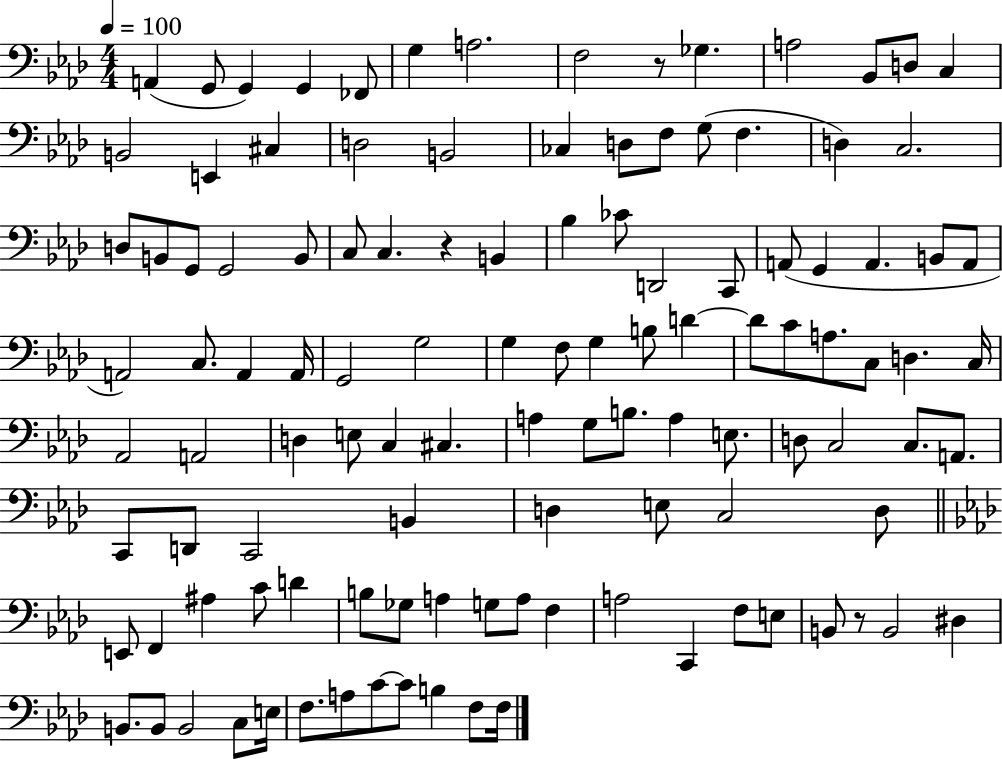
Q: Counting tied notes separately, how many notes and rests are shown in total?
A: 115